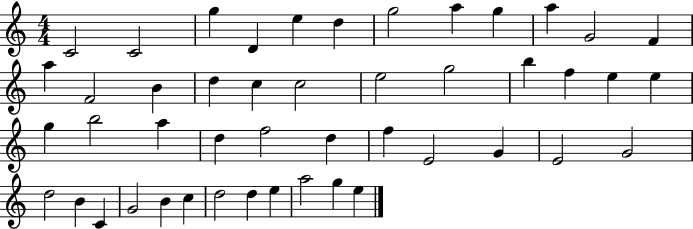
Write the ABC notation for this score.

X:1
T:
M:4/4
L:1/8
K:C
C4 C4 | g2 D2 e2 d2 | g4 a2 g2 | a2 G4 F2 |
a2 F4 B2 | d2 c2 c4 | e4 g4 | b2 f2 e2 e2 |
g2 b4 a2 | d2 f4 d2 | f2 E4 G2 | E4 G4 |
d4 B2 C2 | G4 B2 c2 | d4 d2 e2 | a4 g2 e2 |]